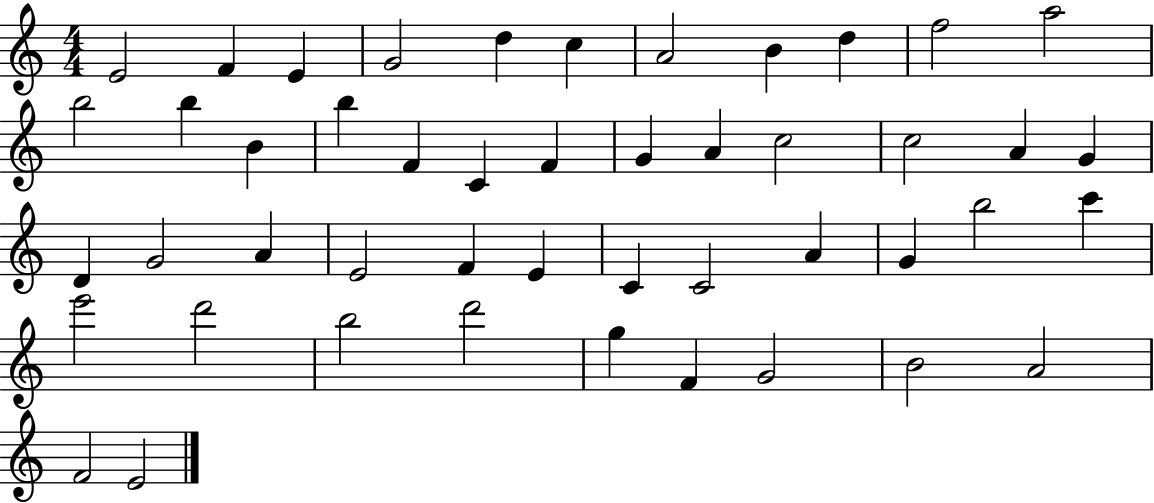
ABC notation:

X:1
T:
M:4/4
L:1/8
K:C
E4 F2 E2 | G4 d2 c2 | A4 B2 d2 | f4 a4 |
b4 b2 B2 | b2 F2 C2 F2 | G2 A2 c4 | c4 A2 G2 |
D2 G4 A2 | E4 F2 E2 | C2 C4 A2 | G2 b4 c'2 |
e'4 d'4 | b4 d'4 | g2 F2 G4 | B4 A4 |
F4 E4 |]